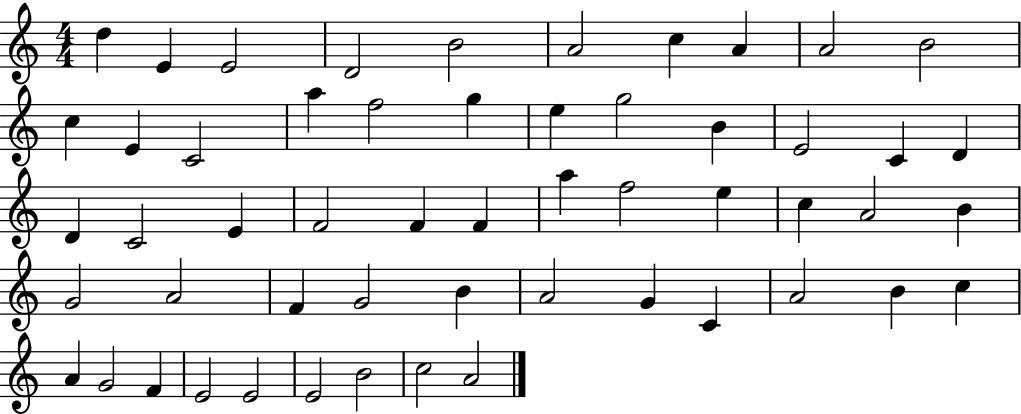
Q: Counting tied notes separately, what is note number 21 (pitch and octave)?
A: C4